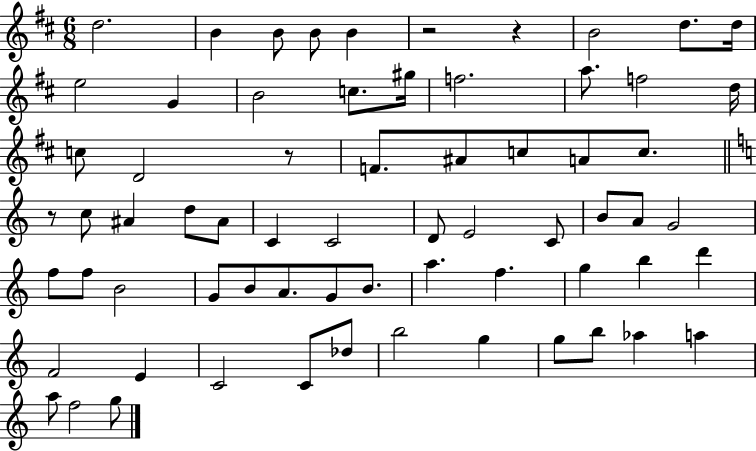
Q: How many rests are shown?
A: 4